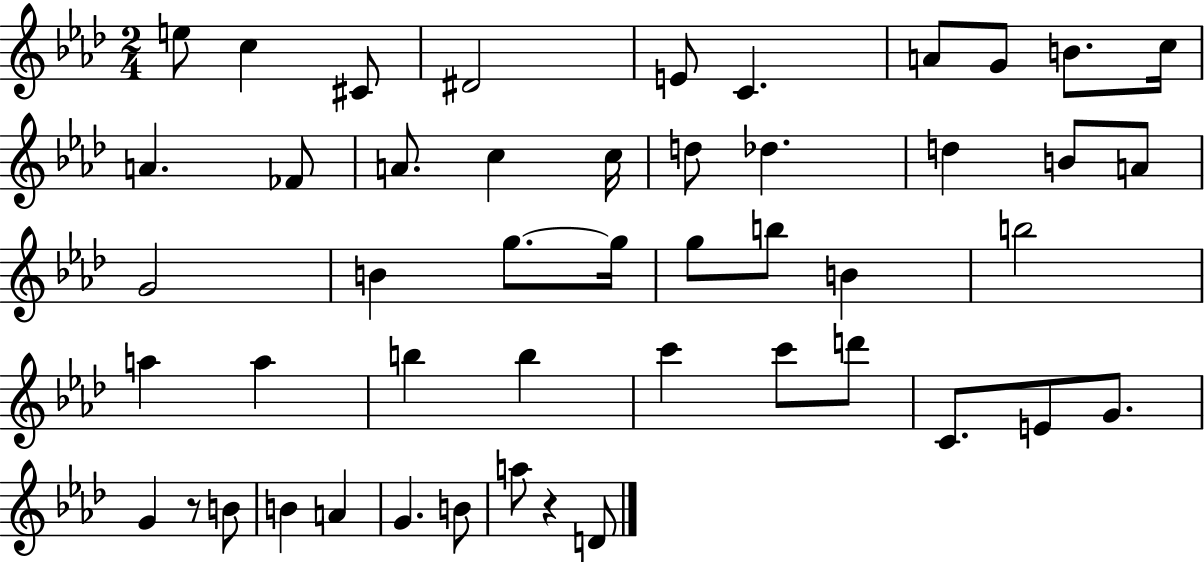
{
  \clef treble
  \numericTimeSignature
  \time 2/4
  \key aes \major
  e''8 c''4 cis'8 | dis'2 | e'8 c'4. | a'8 g'8 b'8. c''16 | \break a'4. fes'8 | a'8. c''4 c''16 | d''8 des''4. | d''4 b'8 a'8 | \break g'2 | b'4 g''8.~ g''16 | g''8 b''8 b'4 | b''2 | \break a''4 a''4 | b''4 b''4 | c'''4 c'''8 d'''8 | c'8. e'8 g'8. | \break g'4 r8 b'8 | b'4 a'4 | g'4. b'8 | a''8 r4 d'8 | \break \bar "|."
}